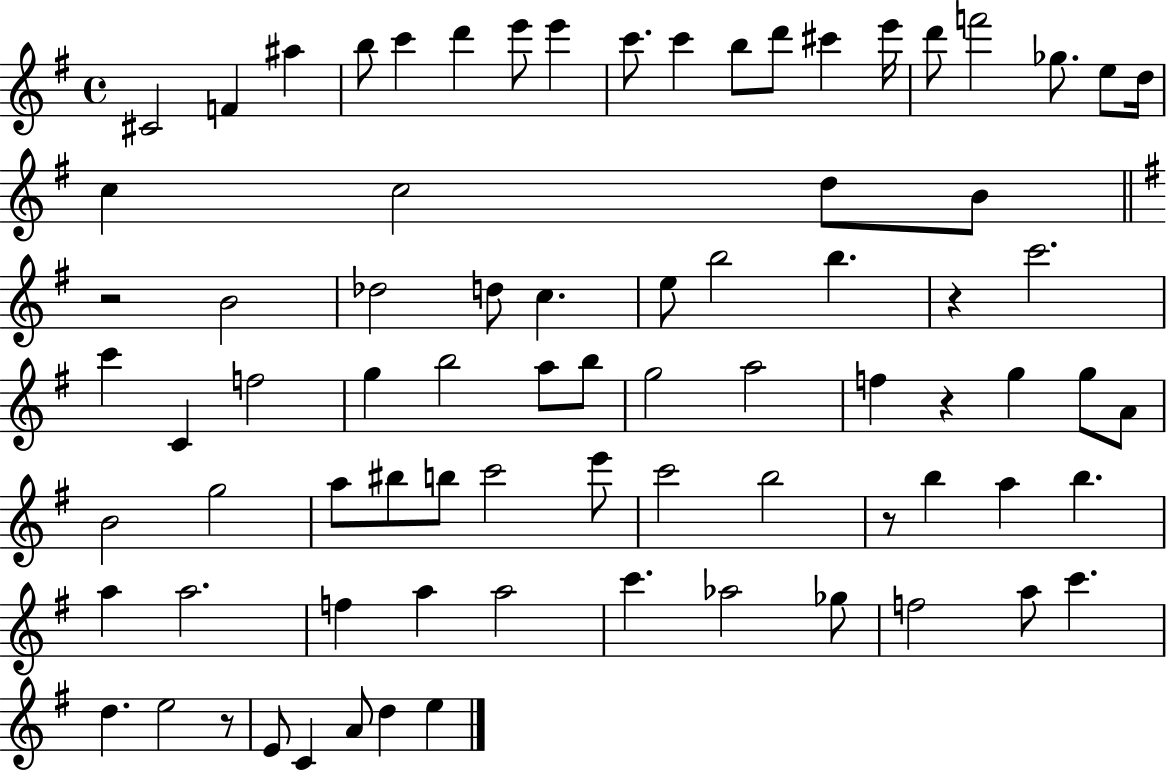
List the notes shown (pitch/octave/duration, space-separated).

C#4/h F4/q A#5/q B5/e C6/q D6/q E6/e E6/q C6/e. C6/q B5/e D6/e C#6/q E6/s D6/e F6/h Gb5/e. E5/e D5/s C5/q C5/h D5/e B4/e R/h B4/h Db5/h D5/e C5/q. E5/e B5/h B5/q. R/q C6/h. C6/q C4/q F5/h G5/q B5/h A5/e B5/e G5/h A5/h F5/q R/q G5/q G5/e A4/e B4/h G5/h A5/e B#5/e B5/e C6/h E6/e C6/h B5/h R/e B5/q A5/q B5/q. A5/q A5/h. F5/q A5/q A5/h C6/q. Ab5/h Gb5/e F5/h A5/e C6/q. D5/q. E5/h R/e E4/e C4/q A4/e D5/q E5/q